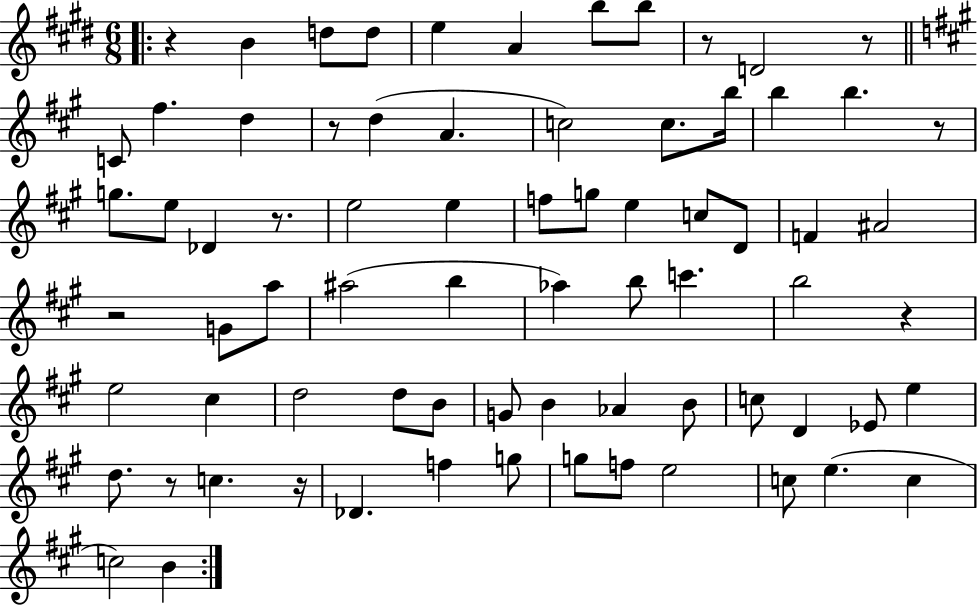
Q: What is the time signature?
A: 6/8